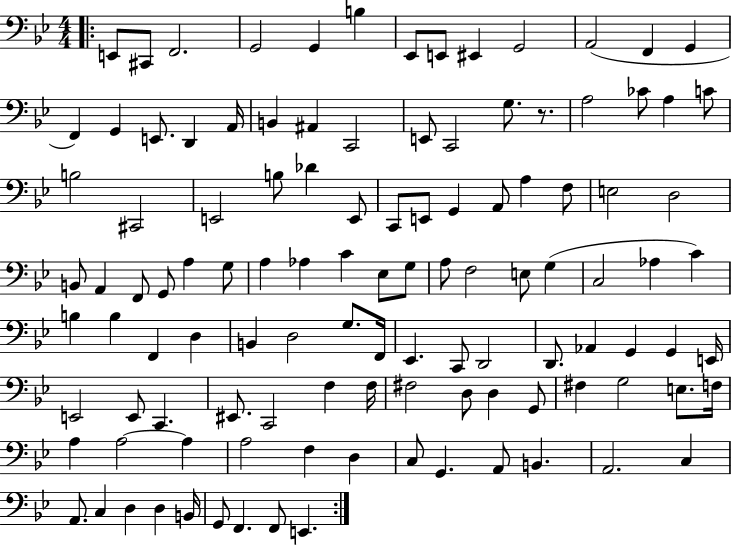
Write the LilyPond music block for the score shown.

{
  \clef bass
  \numericTimeSignature
  \time 4/4
  \key bes \major
  \repeat volta 2 { \bar ".|:" e,8 cis,8 f,2. | g,2 g,4 b4 | ees,8 e,8 eis,4 g,2 | a,2( f,4 g,4 | \break f,4) g,4 e,8. d,4 a,16 | b,4 ais,4 c,2 | e,8 c,2 g8. r8. | a2 ces'8 a4 c'8 | \break b2 cis,2 | e,2 b8 des'4 e,8 | c,8 e,8 g,4 a,8 a4 f8 | e2 d2 | \break b,8 a,4 f,8 g,8 a4 g8 | a4 aes4 c'4 ees8 g8 | a8 f2 e8 g4( | c2 aes4 c'4) | \break b4 b4 f,4 d4 | b,4 d2 g8. f,16 | ees,4. c,8 d,2 | d,8. aes,4 g,4 g,4 e,16 | \break e,2 e,8 c,4. | eis,8. c,2 f4 f16 | fis2 d8 d4 g,8 | fis4 g2 e8. f16 | \break a4 a2~ a4 | a2 f4 d4 | c8 g,4. a,8 b,4. | a,2. c4 | \break a,8. c4 d4 d4 b,16 | g,8 f,4. f,8 e,4. | }
}